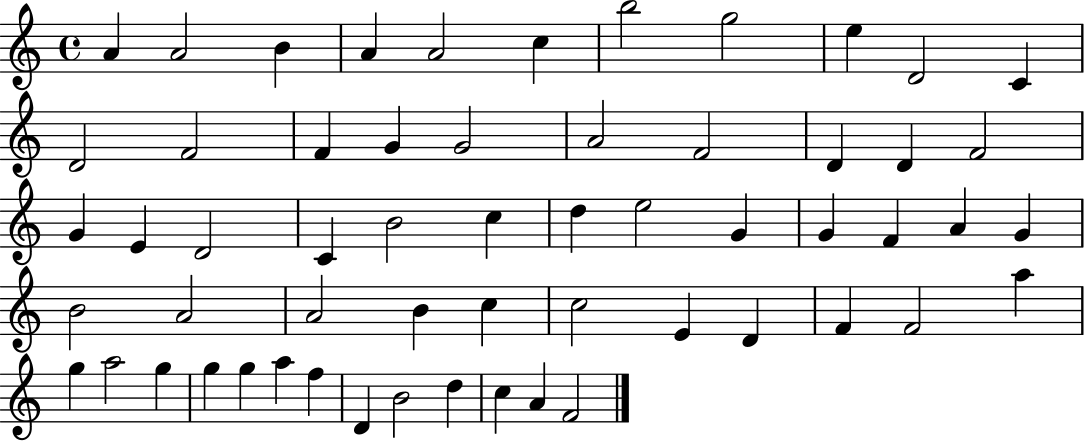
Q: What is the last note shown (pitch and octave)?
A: F4